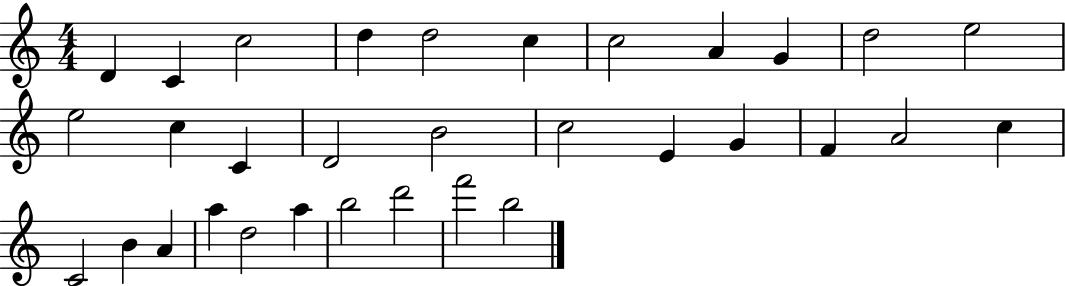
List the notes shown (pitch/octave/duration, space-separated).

D4/q C4/q C5/h D5/q D5/h C5/q C5/h A4/q G4/q D5/h E5/h E5/h C5/q C4/q D4/h B4/h C5/h E4/q G4/q F4/q A4/h C5/q C4/h B4/q A4/q A5/q D5/h A5/q B5/h D6/h F6/h B5/h